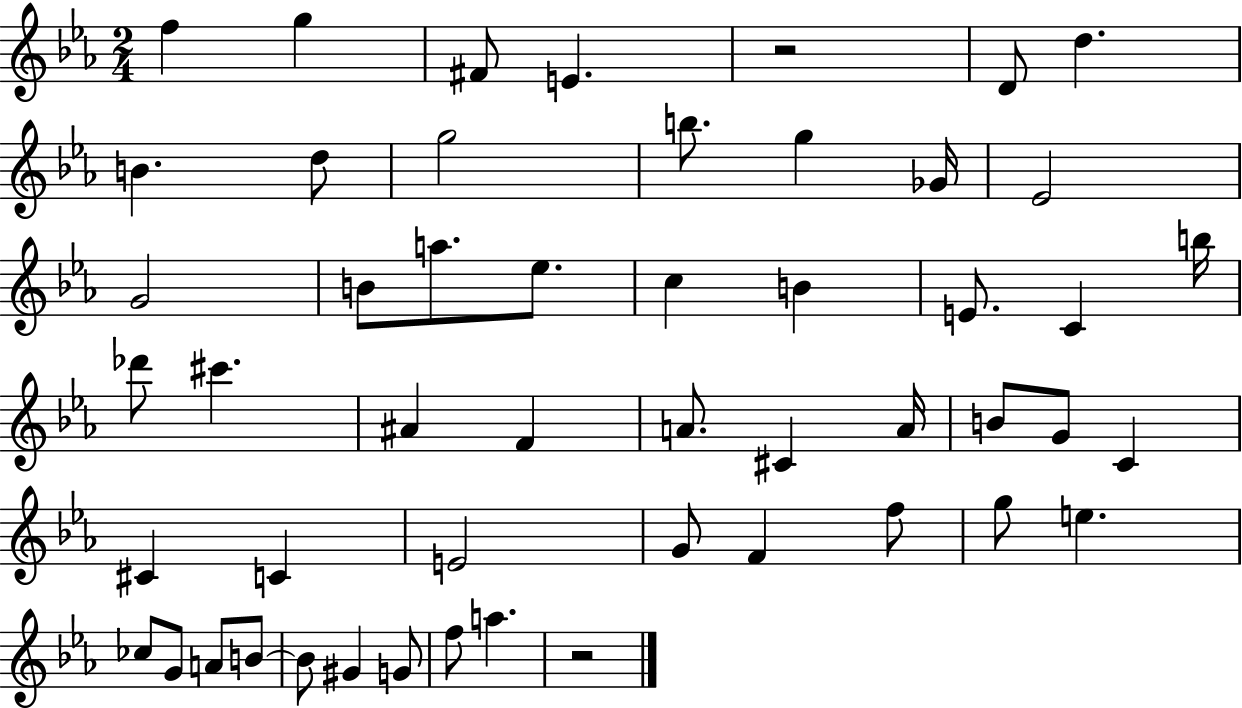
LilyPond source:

{
  \clef treble
  \numericTimeSignature
  \time 2/4
  \key ees \major
  f''4 g''4 | fis'8 e'4. | r2 | d'8 d''4. | \break b'4. d''8 | g''2 | b''8. g''4 ges'16 | ees'2 | \break g'2 | b'8 a''8. ees''8. | c''4 b'4 | e'8. c'4 b''16 | \break des'''8 cis'''4. | ais'4 f'4 | a'8. cis'4 a'16 | b'8 g'8 c'4 | \break cis'4 c'4 | e'2 | g'8 f'4 f''8 | g''8 e''4. | \break ces''8 g'8 a'8 b'8~ | b'8 gis'4 g'8 | f''8 a''4. | r2 | \break \bar "|."
}